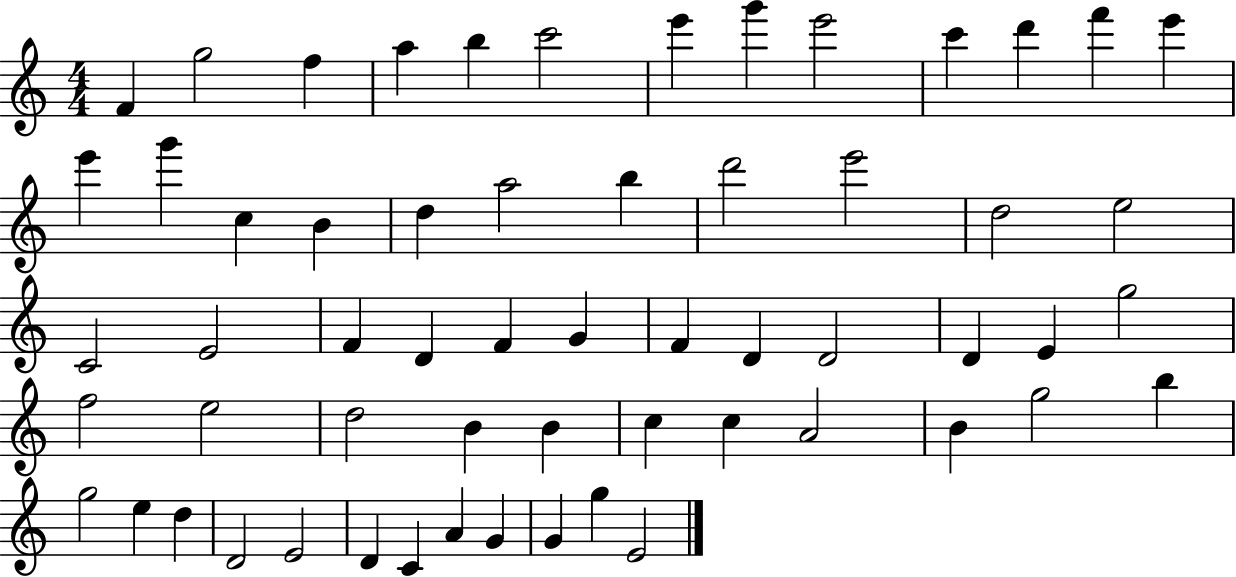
{
  \clef treble
  \numericTimeSignature
  \time 4/4
  \key c \major
  f'4 g''2 f''4 | a''4 b''4 c'''2 | e'''4 g'''4 e'''2 | c'''4 d'''4 f'''4 e'''4 | \break e'''4 g'''4 c''4 b'4 | d''4 a''2 b''4 | d'''2 e'''2 | d''2 e''2 | \break c'2 e'2 | f'4 d'4 f'4 g'4 | f'4 d'4 d'2 | d'4 e'4 g''2 | \break f''2 e''2 | d''2 b'4 b'4 | c''4 c''4 a'2 | b'4 g''2 b''4 | \break g''2 e''4 d''4 | d'2 e'2 | d'4 c'4 a'4 g'4 | g'4 g''4 e'2 | \break \bar "|."
}